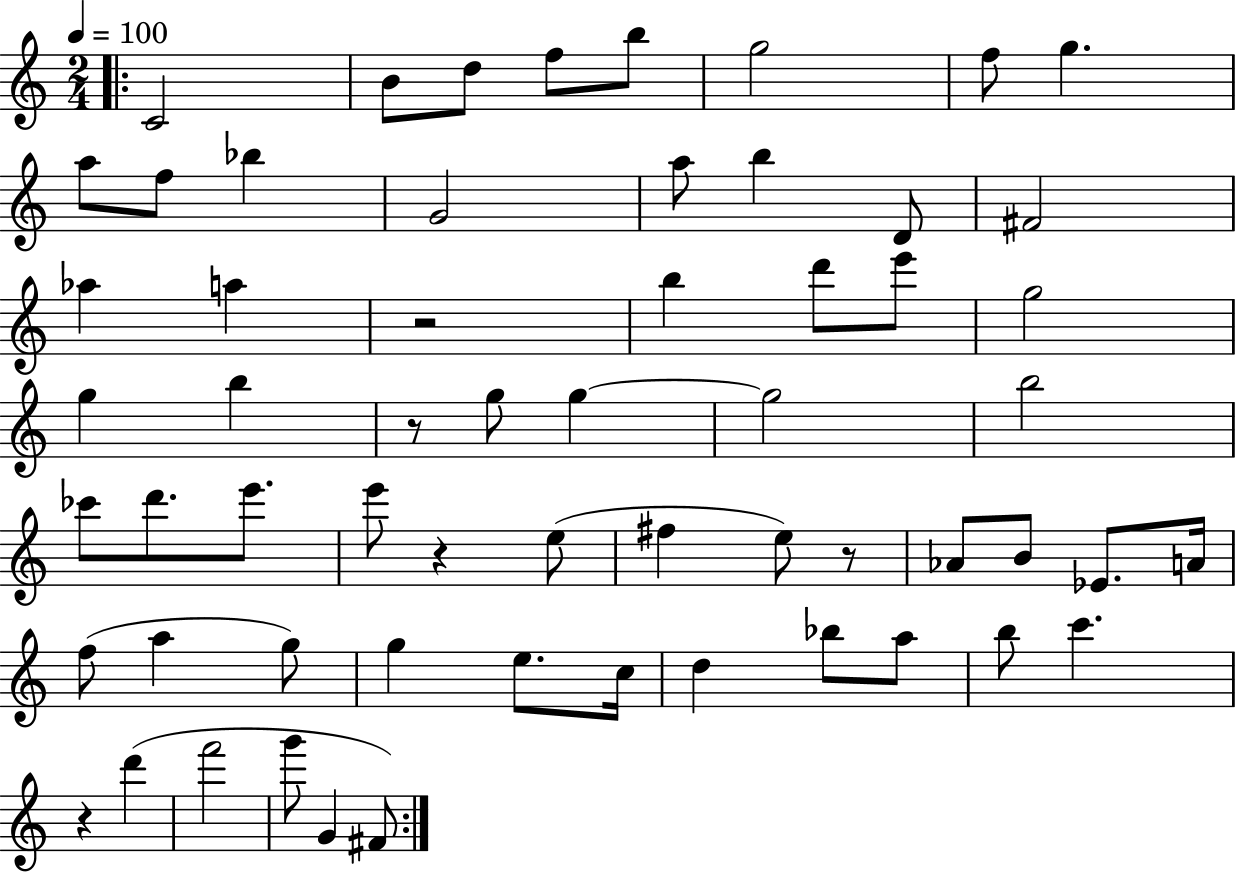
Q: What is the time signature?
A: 2/4